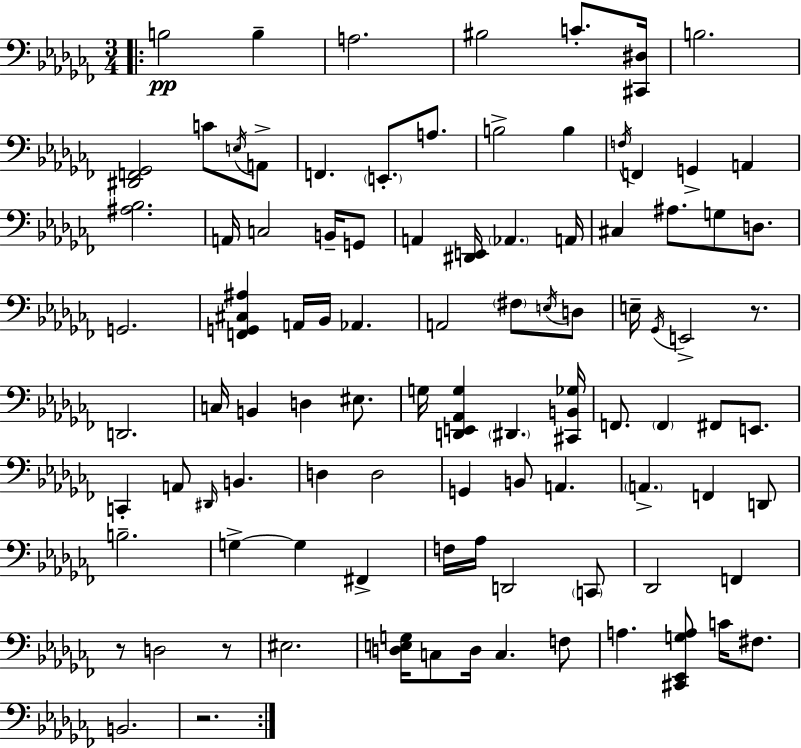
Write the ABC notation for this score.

X:1
T:
M:3/4
L:1/8
K:Abm clef=bass
|: !pp!=B,4 !tenuto!=B,2 | =A,6 | ^B,4 .=C3/2 [^C,,^D,]/2 | =B,6 |
[^D,,=F,,G,,]4 =C {/=E,/2} !accent!=A,, | =F,,3 .=E,,3/2 =A,3/2 | !accent!=B,4 =B,2 | {/=F,/2} =F,,2 !accent!=G,,2 =A,,2 |
[^A,B,]6 | =A,,/2 =C,4 !tenuto!=B,,/2 =G,, | =A,,2 [^D,,=E,,]/2 _A,,3 =A,,/2 | ^C,2 ^A,3/2 =G, =D,3/2 |
=G,,6 | [=F,,=G,,^C,^A,]2 =A,,/2 B,,/2 _A,,3 | =A,,4 ^F, {/=E,/2} =D, | !tenuto!=E,/2 {/G,,/2} !accent!=E,,4 z3/2 |
=D,,6 | =C,/2 =B,,2 =D,2 ^E,3/2 | =G,/2 [=D,,=E,,A,,=G,]2 ^D,,3 [^C,,=B,,_G,]/2 | =F,,3/2 =F,,2 ^F,, =E,,3/2 |
.=C,,2 =A,, {^D,,/2} =B,,3 | =D,2 =D,4 | =G,,2 =B,, =A,,3 | !accent!=A,,3 =F,,2 =D,, |
!tenuto!=B,6 | !accent!=G,2- =G,2 !accent!^F,,2 | =F,/2 A,/2 =D,,4 =C,, | D,,4 =F,,2 |
z =D,4 z | ^E,6 | [=D,=E,=G,]/2 =C, =D,/2 =C,3 =F, | =A,3 [^C,,E,,=G,=A,] =C/2 ^F,3/2 |
=B,,6 | z6 :|